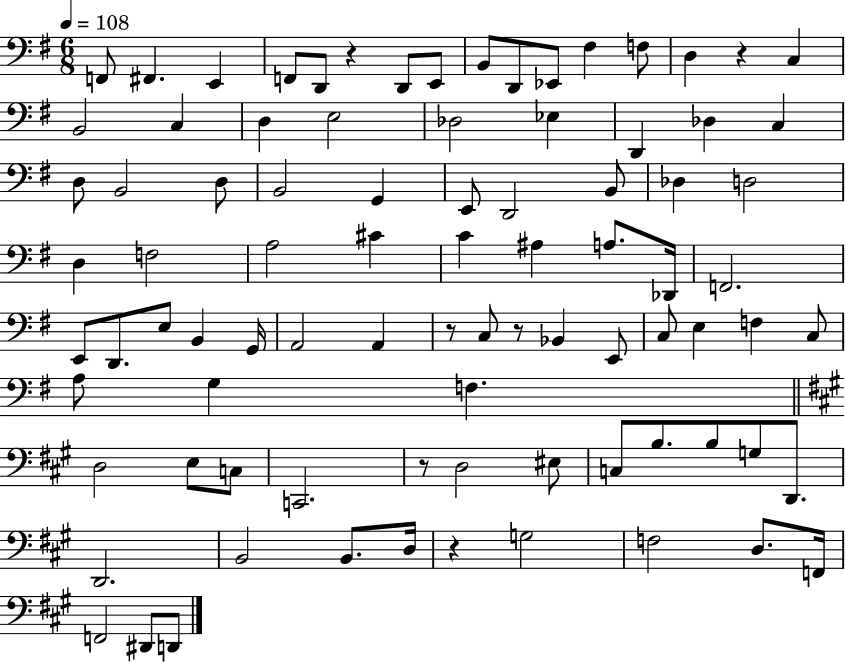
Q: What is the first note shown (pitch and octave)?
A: F2